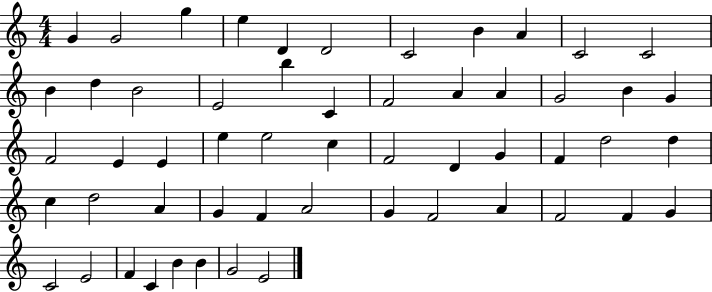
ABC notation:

X:1
T:
M:4/4
L:1/8
K:C
G2 G4 g2 | e2 D2 D4 | C4 B2 A2 | C4 C4 |
B2 d2 B4 | E4 b2 C2 | F4 A2 A2 | G4 B2 G2 |
F4 E2 E2 | e2 e4 c2 | F4 D2 G2 | F2 d4 d2 |
c2 d4 A2 | G2 F2 A4 | G2 F4 A2 | F4 F2 G2 |
C4 E4 | F2 C2 B2 B2 | G4 E4 |]